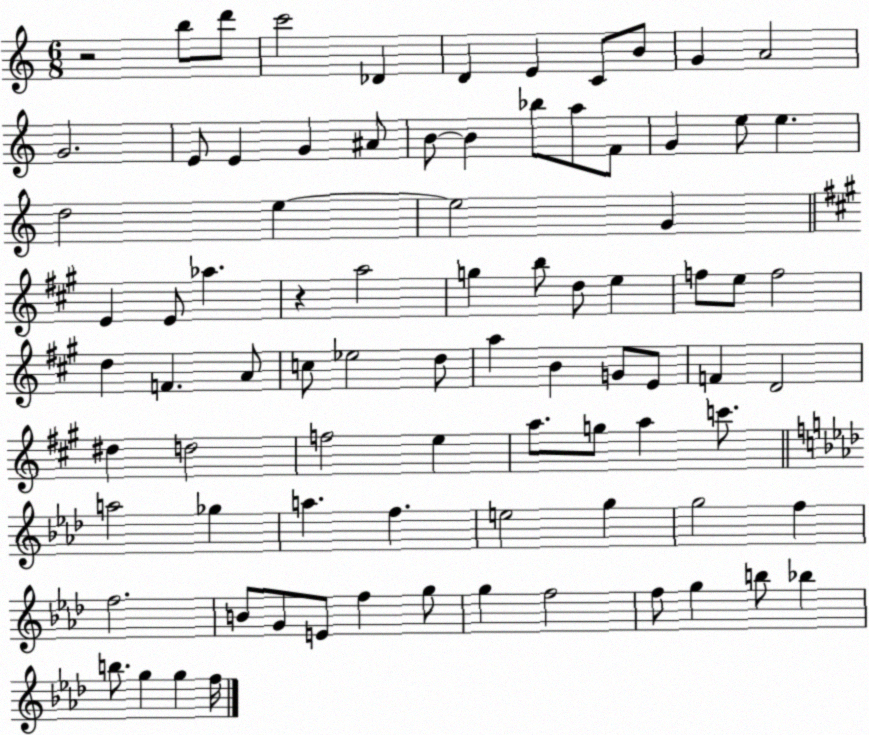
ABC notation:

X:1
T:
M:6/8
L:1/8
K:C
z4 b d' | c'4 _D2 | D2 E2 C B | G2 A4 |
G6 | E E2 G2 ^A | B- B2 _b a F | G2 e e3 |
d4 e2- | e4 G2 ||
K:A
E2 E _a3 | z2 a4 | =g2 b d e2 | =f e =f4 |
d2 =F3 A | =c _e4 d | a2 B2 =G E | =F2 D4 |
^d2 =d4 | =f4 e2 | a3/2 =g a2 =c'3/2 ||
K:Fm
=a4 _g2 | =a3 f3 | =e4 g2 | g4 f2 |
f6 | =B G =E f2 g | g2 f4 | f g2 =b _b2 |
=b3/2 g2 g2 f/2 |]